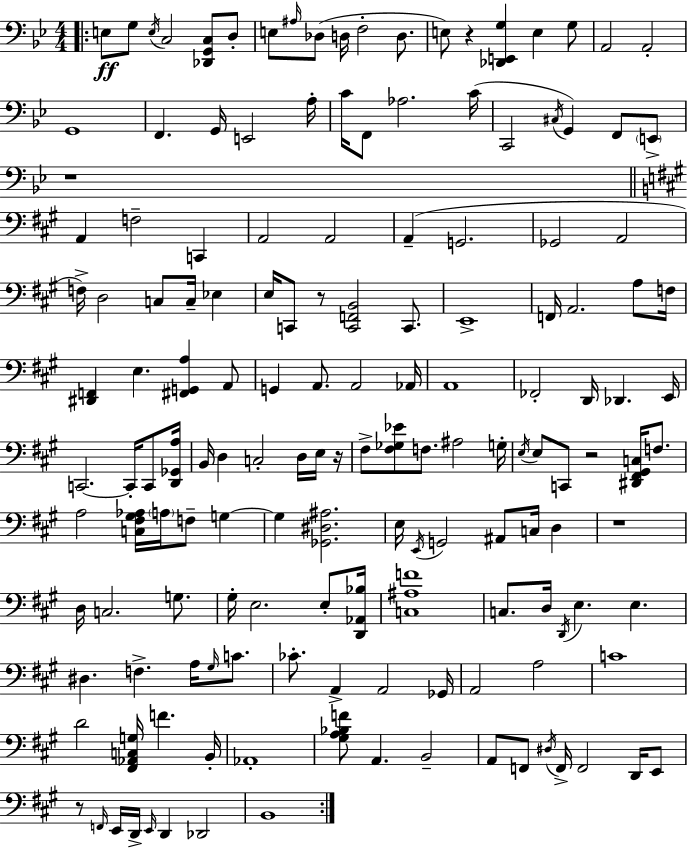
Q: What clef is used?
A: bass